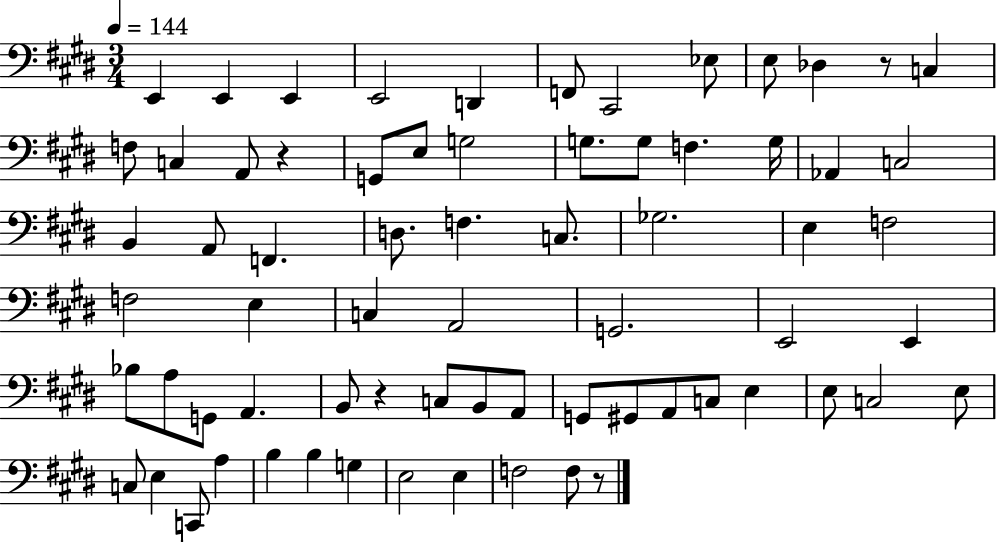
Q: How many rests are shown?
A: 4